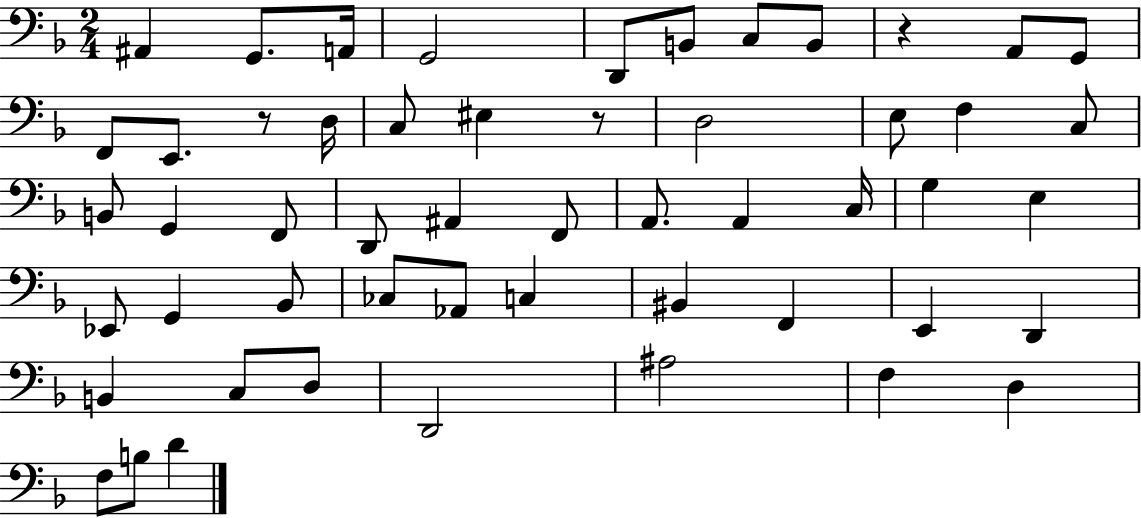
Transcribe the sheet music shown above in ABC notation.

X:1
T:
M:2/4
L:1/8
K:F clef=bass
^A,,2 G,,3/2 =A,,/2 | G,,4 | D,, =B,, C, =B,, | z2 A,, G,, |
F,, E,,3/2 z D,/2 | C, ^E,2 z | D,4 | E, F,2 C, |
=B,, G,,2 F,, | D,, ^A,,2 F,, | A,,3/2 A,,2 C,/2 | G,2 E,2 |
_E,, G,,2 B,, | _C, _A,, =C,2 | ^B,,2 F,,2 | E,,2 D,,2 |
=B,,2 C, D, | D,,4 | ^A,4 | F,2 D,2 |
F, =B, D2 |]